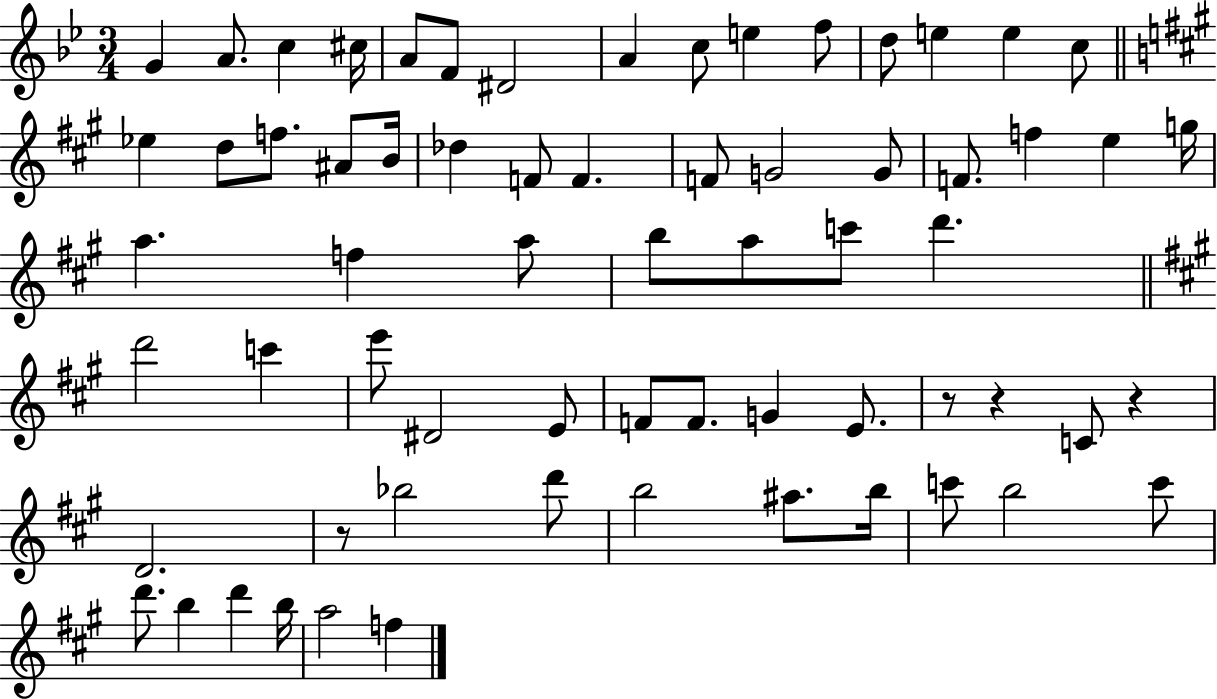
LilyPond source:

{
  \clef treble
  \numericTimeSignature
  \time 3/4
  \key bes \major
  g'4 a'8. c''4 cis''16 | a'8 f'8 dis'2 | a'4 c''8 e''4 f''8 | d''8 e''4 e''4 c''8 | \break \bar "||" \break \key a \major ees''4 d''8 f''8. ais'8 b'16 | des''4 f'8 f'4. | f'8 g'2 g'8 | f'8. f''4 e''4 g''16 | \break a''4. f''4 a''8 | b''8 a''8 c'''8 d'''4. | \bar "||" \break \key a \major d'''2 c'''4 | e'''8 dis'2 e'8 | f'8 f'8. g'4 e'8. | r8 r4 c'8 r4 | \break d'2. | r8 bes''2 d'''8 | b''2 ais''8. b''16 | c'''8 b''2 c'''8 | \break d'''8. b''4 d'''4 b''16 | a''2 f''4 | \bar "|."
}